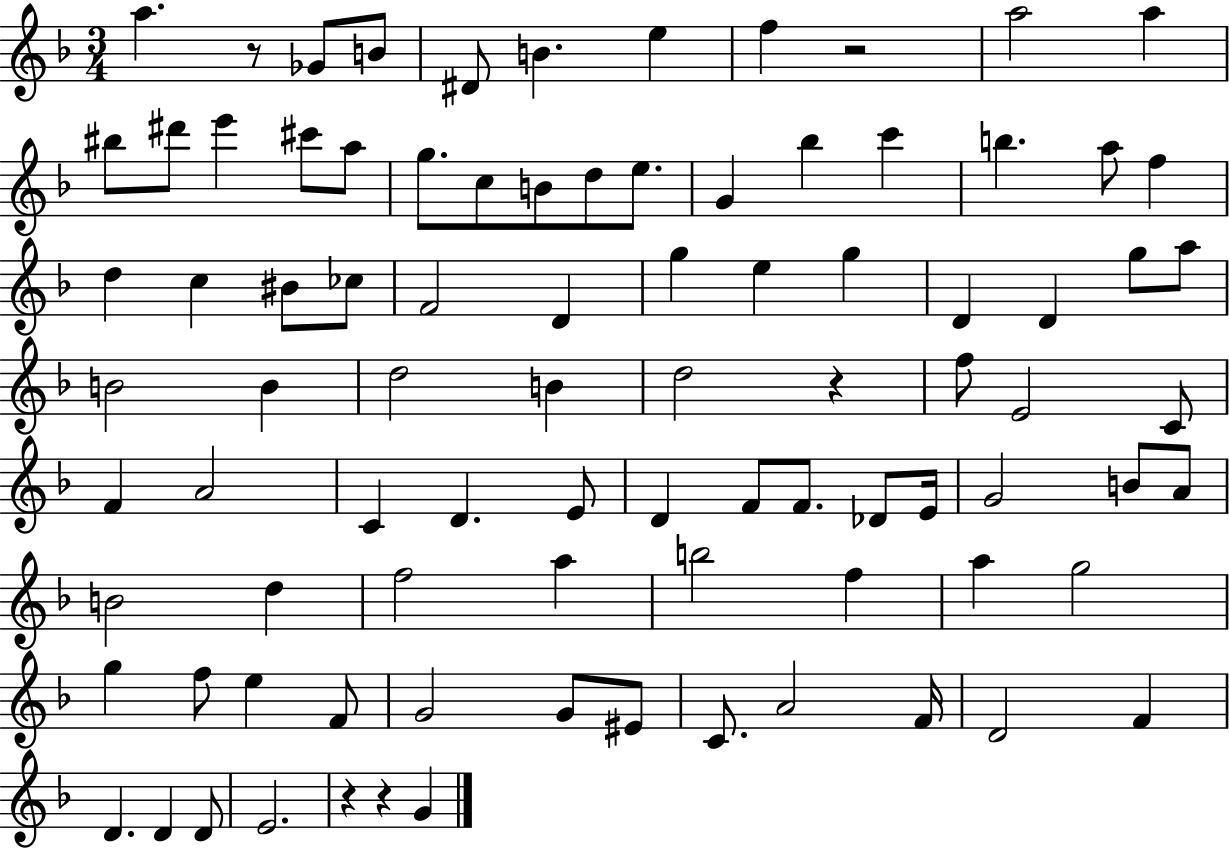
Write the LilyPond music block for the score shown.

{
  \clef treble
  \numericTimeSignature
  \time 3/4
  \key f \major
  a''4. r8 ges'8 b'8 | dis'8 b'4. e''4 | f''4 r2 | a''2 a''4 | \break bis''8 dis'''8 e'''4 cis'''8 a''8 | g''8. c''8 b'8 d''8 e''8. | g'4 bes''4 c'''4 | b''4. a''8 f''4 | \break d''4 c''4 bis'8 ces''8 | f'2 d'4 | g''4 e''4 g''4 | d'4 d'4 g''8 a''8 | \break b'2 b'4 | d''2 b'4 | d''2 r4 | f''8 e'2 c'8 | \break f'4 a'2 | c'4 d'4. e'8 | d'4 f'8 f'8. des'8 e'16 | g'2 b'8 a'8 | \break b'2 d''4 | f''2 a''4 | b''2 f''4 | a''4 g''2 | \break g''4 f''8 e''4 f'8 | g'2 g'8 eis'8 | c'8. a'2 f'16 | d'2 f'4 | \break d'4. d'4 d'8 | e'2. | r4 r4 g'4 | \bar "|."
}